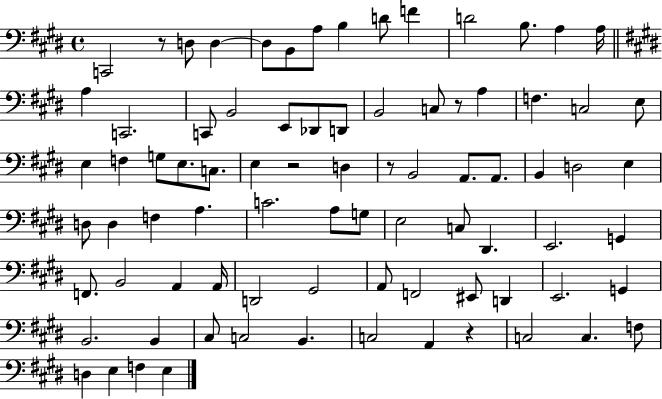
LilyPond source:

{
  \clef bass
  \time 4/4
  \defaultTimeSignature
  \key e \major
  c,2 r8 d8 d4~ | d8 b,8 a8 b4 d'8 f'4 | d'2 b8. a4 a16 | \bar "||" \break \key e \major a4 c,2. | c,8 b,2 e,8 des,8 d,8 | b,2 c8 r8 a4 | f4. c2 e8 | \break e4 f4 g8 e8. c8. | e4 r2 d4 | r8 b,2 a,8. a,8. | b,4 d2 e4 | \break d8 d4 f4 a4. | c'2. a8 g8 | e2 c8 dis,4. | e,2. g,4 | \break f,8. b,2 a,4 a,16 | d,2 gis,2 | a,8 f,2 eis,8 d,4 | e,2. g,4 | \break b,2. b,4 | cis8 c2 b,4. | c2 a,4 r4 | c2 c4. f8 | \break d4 e4 f4 e4 | \bar "|."
}